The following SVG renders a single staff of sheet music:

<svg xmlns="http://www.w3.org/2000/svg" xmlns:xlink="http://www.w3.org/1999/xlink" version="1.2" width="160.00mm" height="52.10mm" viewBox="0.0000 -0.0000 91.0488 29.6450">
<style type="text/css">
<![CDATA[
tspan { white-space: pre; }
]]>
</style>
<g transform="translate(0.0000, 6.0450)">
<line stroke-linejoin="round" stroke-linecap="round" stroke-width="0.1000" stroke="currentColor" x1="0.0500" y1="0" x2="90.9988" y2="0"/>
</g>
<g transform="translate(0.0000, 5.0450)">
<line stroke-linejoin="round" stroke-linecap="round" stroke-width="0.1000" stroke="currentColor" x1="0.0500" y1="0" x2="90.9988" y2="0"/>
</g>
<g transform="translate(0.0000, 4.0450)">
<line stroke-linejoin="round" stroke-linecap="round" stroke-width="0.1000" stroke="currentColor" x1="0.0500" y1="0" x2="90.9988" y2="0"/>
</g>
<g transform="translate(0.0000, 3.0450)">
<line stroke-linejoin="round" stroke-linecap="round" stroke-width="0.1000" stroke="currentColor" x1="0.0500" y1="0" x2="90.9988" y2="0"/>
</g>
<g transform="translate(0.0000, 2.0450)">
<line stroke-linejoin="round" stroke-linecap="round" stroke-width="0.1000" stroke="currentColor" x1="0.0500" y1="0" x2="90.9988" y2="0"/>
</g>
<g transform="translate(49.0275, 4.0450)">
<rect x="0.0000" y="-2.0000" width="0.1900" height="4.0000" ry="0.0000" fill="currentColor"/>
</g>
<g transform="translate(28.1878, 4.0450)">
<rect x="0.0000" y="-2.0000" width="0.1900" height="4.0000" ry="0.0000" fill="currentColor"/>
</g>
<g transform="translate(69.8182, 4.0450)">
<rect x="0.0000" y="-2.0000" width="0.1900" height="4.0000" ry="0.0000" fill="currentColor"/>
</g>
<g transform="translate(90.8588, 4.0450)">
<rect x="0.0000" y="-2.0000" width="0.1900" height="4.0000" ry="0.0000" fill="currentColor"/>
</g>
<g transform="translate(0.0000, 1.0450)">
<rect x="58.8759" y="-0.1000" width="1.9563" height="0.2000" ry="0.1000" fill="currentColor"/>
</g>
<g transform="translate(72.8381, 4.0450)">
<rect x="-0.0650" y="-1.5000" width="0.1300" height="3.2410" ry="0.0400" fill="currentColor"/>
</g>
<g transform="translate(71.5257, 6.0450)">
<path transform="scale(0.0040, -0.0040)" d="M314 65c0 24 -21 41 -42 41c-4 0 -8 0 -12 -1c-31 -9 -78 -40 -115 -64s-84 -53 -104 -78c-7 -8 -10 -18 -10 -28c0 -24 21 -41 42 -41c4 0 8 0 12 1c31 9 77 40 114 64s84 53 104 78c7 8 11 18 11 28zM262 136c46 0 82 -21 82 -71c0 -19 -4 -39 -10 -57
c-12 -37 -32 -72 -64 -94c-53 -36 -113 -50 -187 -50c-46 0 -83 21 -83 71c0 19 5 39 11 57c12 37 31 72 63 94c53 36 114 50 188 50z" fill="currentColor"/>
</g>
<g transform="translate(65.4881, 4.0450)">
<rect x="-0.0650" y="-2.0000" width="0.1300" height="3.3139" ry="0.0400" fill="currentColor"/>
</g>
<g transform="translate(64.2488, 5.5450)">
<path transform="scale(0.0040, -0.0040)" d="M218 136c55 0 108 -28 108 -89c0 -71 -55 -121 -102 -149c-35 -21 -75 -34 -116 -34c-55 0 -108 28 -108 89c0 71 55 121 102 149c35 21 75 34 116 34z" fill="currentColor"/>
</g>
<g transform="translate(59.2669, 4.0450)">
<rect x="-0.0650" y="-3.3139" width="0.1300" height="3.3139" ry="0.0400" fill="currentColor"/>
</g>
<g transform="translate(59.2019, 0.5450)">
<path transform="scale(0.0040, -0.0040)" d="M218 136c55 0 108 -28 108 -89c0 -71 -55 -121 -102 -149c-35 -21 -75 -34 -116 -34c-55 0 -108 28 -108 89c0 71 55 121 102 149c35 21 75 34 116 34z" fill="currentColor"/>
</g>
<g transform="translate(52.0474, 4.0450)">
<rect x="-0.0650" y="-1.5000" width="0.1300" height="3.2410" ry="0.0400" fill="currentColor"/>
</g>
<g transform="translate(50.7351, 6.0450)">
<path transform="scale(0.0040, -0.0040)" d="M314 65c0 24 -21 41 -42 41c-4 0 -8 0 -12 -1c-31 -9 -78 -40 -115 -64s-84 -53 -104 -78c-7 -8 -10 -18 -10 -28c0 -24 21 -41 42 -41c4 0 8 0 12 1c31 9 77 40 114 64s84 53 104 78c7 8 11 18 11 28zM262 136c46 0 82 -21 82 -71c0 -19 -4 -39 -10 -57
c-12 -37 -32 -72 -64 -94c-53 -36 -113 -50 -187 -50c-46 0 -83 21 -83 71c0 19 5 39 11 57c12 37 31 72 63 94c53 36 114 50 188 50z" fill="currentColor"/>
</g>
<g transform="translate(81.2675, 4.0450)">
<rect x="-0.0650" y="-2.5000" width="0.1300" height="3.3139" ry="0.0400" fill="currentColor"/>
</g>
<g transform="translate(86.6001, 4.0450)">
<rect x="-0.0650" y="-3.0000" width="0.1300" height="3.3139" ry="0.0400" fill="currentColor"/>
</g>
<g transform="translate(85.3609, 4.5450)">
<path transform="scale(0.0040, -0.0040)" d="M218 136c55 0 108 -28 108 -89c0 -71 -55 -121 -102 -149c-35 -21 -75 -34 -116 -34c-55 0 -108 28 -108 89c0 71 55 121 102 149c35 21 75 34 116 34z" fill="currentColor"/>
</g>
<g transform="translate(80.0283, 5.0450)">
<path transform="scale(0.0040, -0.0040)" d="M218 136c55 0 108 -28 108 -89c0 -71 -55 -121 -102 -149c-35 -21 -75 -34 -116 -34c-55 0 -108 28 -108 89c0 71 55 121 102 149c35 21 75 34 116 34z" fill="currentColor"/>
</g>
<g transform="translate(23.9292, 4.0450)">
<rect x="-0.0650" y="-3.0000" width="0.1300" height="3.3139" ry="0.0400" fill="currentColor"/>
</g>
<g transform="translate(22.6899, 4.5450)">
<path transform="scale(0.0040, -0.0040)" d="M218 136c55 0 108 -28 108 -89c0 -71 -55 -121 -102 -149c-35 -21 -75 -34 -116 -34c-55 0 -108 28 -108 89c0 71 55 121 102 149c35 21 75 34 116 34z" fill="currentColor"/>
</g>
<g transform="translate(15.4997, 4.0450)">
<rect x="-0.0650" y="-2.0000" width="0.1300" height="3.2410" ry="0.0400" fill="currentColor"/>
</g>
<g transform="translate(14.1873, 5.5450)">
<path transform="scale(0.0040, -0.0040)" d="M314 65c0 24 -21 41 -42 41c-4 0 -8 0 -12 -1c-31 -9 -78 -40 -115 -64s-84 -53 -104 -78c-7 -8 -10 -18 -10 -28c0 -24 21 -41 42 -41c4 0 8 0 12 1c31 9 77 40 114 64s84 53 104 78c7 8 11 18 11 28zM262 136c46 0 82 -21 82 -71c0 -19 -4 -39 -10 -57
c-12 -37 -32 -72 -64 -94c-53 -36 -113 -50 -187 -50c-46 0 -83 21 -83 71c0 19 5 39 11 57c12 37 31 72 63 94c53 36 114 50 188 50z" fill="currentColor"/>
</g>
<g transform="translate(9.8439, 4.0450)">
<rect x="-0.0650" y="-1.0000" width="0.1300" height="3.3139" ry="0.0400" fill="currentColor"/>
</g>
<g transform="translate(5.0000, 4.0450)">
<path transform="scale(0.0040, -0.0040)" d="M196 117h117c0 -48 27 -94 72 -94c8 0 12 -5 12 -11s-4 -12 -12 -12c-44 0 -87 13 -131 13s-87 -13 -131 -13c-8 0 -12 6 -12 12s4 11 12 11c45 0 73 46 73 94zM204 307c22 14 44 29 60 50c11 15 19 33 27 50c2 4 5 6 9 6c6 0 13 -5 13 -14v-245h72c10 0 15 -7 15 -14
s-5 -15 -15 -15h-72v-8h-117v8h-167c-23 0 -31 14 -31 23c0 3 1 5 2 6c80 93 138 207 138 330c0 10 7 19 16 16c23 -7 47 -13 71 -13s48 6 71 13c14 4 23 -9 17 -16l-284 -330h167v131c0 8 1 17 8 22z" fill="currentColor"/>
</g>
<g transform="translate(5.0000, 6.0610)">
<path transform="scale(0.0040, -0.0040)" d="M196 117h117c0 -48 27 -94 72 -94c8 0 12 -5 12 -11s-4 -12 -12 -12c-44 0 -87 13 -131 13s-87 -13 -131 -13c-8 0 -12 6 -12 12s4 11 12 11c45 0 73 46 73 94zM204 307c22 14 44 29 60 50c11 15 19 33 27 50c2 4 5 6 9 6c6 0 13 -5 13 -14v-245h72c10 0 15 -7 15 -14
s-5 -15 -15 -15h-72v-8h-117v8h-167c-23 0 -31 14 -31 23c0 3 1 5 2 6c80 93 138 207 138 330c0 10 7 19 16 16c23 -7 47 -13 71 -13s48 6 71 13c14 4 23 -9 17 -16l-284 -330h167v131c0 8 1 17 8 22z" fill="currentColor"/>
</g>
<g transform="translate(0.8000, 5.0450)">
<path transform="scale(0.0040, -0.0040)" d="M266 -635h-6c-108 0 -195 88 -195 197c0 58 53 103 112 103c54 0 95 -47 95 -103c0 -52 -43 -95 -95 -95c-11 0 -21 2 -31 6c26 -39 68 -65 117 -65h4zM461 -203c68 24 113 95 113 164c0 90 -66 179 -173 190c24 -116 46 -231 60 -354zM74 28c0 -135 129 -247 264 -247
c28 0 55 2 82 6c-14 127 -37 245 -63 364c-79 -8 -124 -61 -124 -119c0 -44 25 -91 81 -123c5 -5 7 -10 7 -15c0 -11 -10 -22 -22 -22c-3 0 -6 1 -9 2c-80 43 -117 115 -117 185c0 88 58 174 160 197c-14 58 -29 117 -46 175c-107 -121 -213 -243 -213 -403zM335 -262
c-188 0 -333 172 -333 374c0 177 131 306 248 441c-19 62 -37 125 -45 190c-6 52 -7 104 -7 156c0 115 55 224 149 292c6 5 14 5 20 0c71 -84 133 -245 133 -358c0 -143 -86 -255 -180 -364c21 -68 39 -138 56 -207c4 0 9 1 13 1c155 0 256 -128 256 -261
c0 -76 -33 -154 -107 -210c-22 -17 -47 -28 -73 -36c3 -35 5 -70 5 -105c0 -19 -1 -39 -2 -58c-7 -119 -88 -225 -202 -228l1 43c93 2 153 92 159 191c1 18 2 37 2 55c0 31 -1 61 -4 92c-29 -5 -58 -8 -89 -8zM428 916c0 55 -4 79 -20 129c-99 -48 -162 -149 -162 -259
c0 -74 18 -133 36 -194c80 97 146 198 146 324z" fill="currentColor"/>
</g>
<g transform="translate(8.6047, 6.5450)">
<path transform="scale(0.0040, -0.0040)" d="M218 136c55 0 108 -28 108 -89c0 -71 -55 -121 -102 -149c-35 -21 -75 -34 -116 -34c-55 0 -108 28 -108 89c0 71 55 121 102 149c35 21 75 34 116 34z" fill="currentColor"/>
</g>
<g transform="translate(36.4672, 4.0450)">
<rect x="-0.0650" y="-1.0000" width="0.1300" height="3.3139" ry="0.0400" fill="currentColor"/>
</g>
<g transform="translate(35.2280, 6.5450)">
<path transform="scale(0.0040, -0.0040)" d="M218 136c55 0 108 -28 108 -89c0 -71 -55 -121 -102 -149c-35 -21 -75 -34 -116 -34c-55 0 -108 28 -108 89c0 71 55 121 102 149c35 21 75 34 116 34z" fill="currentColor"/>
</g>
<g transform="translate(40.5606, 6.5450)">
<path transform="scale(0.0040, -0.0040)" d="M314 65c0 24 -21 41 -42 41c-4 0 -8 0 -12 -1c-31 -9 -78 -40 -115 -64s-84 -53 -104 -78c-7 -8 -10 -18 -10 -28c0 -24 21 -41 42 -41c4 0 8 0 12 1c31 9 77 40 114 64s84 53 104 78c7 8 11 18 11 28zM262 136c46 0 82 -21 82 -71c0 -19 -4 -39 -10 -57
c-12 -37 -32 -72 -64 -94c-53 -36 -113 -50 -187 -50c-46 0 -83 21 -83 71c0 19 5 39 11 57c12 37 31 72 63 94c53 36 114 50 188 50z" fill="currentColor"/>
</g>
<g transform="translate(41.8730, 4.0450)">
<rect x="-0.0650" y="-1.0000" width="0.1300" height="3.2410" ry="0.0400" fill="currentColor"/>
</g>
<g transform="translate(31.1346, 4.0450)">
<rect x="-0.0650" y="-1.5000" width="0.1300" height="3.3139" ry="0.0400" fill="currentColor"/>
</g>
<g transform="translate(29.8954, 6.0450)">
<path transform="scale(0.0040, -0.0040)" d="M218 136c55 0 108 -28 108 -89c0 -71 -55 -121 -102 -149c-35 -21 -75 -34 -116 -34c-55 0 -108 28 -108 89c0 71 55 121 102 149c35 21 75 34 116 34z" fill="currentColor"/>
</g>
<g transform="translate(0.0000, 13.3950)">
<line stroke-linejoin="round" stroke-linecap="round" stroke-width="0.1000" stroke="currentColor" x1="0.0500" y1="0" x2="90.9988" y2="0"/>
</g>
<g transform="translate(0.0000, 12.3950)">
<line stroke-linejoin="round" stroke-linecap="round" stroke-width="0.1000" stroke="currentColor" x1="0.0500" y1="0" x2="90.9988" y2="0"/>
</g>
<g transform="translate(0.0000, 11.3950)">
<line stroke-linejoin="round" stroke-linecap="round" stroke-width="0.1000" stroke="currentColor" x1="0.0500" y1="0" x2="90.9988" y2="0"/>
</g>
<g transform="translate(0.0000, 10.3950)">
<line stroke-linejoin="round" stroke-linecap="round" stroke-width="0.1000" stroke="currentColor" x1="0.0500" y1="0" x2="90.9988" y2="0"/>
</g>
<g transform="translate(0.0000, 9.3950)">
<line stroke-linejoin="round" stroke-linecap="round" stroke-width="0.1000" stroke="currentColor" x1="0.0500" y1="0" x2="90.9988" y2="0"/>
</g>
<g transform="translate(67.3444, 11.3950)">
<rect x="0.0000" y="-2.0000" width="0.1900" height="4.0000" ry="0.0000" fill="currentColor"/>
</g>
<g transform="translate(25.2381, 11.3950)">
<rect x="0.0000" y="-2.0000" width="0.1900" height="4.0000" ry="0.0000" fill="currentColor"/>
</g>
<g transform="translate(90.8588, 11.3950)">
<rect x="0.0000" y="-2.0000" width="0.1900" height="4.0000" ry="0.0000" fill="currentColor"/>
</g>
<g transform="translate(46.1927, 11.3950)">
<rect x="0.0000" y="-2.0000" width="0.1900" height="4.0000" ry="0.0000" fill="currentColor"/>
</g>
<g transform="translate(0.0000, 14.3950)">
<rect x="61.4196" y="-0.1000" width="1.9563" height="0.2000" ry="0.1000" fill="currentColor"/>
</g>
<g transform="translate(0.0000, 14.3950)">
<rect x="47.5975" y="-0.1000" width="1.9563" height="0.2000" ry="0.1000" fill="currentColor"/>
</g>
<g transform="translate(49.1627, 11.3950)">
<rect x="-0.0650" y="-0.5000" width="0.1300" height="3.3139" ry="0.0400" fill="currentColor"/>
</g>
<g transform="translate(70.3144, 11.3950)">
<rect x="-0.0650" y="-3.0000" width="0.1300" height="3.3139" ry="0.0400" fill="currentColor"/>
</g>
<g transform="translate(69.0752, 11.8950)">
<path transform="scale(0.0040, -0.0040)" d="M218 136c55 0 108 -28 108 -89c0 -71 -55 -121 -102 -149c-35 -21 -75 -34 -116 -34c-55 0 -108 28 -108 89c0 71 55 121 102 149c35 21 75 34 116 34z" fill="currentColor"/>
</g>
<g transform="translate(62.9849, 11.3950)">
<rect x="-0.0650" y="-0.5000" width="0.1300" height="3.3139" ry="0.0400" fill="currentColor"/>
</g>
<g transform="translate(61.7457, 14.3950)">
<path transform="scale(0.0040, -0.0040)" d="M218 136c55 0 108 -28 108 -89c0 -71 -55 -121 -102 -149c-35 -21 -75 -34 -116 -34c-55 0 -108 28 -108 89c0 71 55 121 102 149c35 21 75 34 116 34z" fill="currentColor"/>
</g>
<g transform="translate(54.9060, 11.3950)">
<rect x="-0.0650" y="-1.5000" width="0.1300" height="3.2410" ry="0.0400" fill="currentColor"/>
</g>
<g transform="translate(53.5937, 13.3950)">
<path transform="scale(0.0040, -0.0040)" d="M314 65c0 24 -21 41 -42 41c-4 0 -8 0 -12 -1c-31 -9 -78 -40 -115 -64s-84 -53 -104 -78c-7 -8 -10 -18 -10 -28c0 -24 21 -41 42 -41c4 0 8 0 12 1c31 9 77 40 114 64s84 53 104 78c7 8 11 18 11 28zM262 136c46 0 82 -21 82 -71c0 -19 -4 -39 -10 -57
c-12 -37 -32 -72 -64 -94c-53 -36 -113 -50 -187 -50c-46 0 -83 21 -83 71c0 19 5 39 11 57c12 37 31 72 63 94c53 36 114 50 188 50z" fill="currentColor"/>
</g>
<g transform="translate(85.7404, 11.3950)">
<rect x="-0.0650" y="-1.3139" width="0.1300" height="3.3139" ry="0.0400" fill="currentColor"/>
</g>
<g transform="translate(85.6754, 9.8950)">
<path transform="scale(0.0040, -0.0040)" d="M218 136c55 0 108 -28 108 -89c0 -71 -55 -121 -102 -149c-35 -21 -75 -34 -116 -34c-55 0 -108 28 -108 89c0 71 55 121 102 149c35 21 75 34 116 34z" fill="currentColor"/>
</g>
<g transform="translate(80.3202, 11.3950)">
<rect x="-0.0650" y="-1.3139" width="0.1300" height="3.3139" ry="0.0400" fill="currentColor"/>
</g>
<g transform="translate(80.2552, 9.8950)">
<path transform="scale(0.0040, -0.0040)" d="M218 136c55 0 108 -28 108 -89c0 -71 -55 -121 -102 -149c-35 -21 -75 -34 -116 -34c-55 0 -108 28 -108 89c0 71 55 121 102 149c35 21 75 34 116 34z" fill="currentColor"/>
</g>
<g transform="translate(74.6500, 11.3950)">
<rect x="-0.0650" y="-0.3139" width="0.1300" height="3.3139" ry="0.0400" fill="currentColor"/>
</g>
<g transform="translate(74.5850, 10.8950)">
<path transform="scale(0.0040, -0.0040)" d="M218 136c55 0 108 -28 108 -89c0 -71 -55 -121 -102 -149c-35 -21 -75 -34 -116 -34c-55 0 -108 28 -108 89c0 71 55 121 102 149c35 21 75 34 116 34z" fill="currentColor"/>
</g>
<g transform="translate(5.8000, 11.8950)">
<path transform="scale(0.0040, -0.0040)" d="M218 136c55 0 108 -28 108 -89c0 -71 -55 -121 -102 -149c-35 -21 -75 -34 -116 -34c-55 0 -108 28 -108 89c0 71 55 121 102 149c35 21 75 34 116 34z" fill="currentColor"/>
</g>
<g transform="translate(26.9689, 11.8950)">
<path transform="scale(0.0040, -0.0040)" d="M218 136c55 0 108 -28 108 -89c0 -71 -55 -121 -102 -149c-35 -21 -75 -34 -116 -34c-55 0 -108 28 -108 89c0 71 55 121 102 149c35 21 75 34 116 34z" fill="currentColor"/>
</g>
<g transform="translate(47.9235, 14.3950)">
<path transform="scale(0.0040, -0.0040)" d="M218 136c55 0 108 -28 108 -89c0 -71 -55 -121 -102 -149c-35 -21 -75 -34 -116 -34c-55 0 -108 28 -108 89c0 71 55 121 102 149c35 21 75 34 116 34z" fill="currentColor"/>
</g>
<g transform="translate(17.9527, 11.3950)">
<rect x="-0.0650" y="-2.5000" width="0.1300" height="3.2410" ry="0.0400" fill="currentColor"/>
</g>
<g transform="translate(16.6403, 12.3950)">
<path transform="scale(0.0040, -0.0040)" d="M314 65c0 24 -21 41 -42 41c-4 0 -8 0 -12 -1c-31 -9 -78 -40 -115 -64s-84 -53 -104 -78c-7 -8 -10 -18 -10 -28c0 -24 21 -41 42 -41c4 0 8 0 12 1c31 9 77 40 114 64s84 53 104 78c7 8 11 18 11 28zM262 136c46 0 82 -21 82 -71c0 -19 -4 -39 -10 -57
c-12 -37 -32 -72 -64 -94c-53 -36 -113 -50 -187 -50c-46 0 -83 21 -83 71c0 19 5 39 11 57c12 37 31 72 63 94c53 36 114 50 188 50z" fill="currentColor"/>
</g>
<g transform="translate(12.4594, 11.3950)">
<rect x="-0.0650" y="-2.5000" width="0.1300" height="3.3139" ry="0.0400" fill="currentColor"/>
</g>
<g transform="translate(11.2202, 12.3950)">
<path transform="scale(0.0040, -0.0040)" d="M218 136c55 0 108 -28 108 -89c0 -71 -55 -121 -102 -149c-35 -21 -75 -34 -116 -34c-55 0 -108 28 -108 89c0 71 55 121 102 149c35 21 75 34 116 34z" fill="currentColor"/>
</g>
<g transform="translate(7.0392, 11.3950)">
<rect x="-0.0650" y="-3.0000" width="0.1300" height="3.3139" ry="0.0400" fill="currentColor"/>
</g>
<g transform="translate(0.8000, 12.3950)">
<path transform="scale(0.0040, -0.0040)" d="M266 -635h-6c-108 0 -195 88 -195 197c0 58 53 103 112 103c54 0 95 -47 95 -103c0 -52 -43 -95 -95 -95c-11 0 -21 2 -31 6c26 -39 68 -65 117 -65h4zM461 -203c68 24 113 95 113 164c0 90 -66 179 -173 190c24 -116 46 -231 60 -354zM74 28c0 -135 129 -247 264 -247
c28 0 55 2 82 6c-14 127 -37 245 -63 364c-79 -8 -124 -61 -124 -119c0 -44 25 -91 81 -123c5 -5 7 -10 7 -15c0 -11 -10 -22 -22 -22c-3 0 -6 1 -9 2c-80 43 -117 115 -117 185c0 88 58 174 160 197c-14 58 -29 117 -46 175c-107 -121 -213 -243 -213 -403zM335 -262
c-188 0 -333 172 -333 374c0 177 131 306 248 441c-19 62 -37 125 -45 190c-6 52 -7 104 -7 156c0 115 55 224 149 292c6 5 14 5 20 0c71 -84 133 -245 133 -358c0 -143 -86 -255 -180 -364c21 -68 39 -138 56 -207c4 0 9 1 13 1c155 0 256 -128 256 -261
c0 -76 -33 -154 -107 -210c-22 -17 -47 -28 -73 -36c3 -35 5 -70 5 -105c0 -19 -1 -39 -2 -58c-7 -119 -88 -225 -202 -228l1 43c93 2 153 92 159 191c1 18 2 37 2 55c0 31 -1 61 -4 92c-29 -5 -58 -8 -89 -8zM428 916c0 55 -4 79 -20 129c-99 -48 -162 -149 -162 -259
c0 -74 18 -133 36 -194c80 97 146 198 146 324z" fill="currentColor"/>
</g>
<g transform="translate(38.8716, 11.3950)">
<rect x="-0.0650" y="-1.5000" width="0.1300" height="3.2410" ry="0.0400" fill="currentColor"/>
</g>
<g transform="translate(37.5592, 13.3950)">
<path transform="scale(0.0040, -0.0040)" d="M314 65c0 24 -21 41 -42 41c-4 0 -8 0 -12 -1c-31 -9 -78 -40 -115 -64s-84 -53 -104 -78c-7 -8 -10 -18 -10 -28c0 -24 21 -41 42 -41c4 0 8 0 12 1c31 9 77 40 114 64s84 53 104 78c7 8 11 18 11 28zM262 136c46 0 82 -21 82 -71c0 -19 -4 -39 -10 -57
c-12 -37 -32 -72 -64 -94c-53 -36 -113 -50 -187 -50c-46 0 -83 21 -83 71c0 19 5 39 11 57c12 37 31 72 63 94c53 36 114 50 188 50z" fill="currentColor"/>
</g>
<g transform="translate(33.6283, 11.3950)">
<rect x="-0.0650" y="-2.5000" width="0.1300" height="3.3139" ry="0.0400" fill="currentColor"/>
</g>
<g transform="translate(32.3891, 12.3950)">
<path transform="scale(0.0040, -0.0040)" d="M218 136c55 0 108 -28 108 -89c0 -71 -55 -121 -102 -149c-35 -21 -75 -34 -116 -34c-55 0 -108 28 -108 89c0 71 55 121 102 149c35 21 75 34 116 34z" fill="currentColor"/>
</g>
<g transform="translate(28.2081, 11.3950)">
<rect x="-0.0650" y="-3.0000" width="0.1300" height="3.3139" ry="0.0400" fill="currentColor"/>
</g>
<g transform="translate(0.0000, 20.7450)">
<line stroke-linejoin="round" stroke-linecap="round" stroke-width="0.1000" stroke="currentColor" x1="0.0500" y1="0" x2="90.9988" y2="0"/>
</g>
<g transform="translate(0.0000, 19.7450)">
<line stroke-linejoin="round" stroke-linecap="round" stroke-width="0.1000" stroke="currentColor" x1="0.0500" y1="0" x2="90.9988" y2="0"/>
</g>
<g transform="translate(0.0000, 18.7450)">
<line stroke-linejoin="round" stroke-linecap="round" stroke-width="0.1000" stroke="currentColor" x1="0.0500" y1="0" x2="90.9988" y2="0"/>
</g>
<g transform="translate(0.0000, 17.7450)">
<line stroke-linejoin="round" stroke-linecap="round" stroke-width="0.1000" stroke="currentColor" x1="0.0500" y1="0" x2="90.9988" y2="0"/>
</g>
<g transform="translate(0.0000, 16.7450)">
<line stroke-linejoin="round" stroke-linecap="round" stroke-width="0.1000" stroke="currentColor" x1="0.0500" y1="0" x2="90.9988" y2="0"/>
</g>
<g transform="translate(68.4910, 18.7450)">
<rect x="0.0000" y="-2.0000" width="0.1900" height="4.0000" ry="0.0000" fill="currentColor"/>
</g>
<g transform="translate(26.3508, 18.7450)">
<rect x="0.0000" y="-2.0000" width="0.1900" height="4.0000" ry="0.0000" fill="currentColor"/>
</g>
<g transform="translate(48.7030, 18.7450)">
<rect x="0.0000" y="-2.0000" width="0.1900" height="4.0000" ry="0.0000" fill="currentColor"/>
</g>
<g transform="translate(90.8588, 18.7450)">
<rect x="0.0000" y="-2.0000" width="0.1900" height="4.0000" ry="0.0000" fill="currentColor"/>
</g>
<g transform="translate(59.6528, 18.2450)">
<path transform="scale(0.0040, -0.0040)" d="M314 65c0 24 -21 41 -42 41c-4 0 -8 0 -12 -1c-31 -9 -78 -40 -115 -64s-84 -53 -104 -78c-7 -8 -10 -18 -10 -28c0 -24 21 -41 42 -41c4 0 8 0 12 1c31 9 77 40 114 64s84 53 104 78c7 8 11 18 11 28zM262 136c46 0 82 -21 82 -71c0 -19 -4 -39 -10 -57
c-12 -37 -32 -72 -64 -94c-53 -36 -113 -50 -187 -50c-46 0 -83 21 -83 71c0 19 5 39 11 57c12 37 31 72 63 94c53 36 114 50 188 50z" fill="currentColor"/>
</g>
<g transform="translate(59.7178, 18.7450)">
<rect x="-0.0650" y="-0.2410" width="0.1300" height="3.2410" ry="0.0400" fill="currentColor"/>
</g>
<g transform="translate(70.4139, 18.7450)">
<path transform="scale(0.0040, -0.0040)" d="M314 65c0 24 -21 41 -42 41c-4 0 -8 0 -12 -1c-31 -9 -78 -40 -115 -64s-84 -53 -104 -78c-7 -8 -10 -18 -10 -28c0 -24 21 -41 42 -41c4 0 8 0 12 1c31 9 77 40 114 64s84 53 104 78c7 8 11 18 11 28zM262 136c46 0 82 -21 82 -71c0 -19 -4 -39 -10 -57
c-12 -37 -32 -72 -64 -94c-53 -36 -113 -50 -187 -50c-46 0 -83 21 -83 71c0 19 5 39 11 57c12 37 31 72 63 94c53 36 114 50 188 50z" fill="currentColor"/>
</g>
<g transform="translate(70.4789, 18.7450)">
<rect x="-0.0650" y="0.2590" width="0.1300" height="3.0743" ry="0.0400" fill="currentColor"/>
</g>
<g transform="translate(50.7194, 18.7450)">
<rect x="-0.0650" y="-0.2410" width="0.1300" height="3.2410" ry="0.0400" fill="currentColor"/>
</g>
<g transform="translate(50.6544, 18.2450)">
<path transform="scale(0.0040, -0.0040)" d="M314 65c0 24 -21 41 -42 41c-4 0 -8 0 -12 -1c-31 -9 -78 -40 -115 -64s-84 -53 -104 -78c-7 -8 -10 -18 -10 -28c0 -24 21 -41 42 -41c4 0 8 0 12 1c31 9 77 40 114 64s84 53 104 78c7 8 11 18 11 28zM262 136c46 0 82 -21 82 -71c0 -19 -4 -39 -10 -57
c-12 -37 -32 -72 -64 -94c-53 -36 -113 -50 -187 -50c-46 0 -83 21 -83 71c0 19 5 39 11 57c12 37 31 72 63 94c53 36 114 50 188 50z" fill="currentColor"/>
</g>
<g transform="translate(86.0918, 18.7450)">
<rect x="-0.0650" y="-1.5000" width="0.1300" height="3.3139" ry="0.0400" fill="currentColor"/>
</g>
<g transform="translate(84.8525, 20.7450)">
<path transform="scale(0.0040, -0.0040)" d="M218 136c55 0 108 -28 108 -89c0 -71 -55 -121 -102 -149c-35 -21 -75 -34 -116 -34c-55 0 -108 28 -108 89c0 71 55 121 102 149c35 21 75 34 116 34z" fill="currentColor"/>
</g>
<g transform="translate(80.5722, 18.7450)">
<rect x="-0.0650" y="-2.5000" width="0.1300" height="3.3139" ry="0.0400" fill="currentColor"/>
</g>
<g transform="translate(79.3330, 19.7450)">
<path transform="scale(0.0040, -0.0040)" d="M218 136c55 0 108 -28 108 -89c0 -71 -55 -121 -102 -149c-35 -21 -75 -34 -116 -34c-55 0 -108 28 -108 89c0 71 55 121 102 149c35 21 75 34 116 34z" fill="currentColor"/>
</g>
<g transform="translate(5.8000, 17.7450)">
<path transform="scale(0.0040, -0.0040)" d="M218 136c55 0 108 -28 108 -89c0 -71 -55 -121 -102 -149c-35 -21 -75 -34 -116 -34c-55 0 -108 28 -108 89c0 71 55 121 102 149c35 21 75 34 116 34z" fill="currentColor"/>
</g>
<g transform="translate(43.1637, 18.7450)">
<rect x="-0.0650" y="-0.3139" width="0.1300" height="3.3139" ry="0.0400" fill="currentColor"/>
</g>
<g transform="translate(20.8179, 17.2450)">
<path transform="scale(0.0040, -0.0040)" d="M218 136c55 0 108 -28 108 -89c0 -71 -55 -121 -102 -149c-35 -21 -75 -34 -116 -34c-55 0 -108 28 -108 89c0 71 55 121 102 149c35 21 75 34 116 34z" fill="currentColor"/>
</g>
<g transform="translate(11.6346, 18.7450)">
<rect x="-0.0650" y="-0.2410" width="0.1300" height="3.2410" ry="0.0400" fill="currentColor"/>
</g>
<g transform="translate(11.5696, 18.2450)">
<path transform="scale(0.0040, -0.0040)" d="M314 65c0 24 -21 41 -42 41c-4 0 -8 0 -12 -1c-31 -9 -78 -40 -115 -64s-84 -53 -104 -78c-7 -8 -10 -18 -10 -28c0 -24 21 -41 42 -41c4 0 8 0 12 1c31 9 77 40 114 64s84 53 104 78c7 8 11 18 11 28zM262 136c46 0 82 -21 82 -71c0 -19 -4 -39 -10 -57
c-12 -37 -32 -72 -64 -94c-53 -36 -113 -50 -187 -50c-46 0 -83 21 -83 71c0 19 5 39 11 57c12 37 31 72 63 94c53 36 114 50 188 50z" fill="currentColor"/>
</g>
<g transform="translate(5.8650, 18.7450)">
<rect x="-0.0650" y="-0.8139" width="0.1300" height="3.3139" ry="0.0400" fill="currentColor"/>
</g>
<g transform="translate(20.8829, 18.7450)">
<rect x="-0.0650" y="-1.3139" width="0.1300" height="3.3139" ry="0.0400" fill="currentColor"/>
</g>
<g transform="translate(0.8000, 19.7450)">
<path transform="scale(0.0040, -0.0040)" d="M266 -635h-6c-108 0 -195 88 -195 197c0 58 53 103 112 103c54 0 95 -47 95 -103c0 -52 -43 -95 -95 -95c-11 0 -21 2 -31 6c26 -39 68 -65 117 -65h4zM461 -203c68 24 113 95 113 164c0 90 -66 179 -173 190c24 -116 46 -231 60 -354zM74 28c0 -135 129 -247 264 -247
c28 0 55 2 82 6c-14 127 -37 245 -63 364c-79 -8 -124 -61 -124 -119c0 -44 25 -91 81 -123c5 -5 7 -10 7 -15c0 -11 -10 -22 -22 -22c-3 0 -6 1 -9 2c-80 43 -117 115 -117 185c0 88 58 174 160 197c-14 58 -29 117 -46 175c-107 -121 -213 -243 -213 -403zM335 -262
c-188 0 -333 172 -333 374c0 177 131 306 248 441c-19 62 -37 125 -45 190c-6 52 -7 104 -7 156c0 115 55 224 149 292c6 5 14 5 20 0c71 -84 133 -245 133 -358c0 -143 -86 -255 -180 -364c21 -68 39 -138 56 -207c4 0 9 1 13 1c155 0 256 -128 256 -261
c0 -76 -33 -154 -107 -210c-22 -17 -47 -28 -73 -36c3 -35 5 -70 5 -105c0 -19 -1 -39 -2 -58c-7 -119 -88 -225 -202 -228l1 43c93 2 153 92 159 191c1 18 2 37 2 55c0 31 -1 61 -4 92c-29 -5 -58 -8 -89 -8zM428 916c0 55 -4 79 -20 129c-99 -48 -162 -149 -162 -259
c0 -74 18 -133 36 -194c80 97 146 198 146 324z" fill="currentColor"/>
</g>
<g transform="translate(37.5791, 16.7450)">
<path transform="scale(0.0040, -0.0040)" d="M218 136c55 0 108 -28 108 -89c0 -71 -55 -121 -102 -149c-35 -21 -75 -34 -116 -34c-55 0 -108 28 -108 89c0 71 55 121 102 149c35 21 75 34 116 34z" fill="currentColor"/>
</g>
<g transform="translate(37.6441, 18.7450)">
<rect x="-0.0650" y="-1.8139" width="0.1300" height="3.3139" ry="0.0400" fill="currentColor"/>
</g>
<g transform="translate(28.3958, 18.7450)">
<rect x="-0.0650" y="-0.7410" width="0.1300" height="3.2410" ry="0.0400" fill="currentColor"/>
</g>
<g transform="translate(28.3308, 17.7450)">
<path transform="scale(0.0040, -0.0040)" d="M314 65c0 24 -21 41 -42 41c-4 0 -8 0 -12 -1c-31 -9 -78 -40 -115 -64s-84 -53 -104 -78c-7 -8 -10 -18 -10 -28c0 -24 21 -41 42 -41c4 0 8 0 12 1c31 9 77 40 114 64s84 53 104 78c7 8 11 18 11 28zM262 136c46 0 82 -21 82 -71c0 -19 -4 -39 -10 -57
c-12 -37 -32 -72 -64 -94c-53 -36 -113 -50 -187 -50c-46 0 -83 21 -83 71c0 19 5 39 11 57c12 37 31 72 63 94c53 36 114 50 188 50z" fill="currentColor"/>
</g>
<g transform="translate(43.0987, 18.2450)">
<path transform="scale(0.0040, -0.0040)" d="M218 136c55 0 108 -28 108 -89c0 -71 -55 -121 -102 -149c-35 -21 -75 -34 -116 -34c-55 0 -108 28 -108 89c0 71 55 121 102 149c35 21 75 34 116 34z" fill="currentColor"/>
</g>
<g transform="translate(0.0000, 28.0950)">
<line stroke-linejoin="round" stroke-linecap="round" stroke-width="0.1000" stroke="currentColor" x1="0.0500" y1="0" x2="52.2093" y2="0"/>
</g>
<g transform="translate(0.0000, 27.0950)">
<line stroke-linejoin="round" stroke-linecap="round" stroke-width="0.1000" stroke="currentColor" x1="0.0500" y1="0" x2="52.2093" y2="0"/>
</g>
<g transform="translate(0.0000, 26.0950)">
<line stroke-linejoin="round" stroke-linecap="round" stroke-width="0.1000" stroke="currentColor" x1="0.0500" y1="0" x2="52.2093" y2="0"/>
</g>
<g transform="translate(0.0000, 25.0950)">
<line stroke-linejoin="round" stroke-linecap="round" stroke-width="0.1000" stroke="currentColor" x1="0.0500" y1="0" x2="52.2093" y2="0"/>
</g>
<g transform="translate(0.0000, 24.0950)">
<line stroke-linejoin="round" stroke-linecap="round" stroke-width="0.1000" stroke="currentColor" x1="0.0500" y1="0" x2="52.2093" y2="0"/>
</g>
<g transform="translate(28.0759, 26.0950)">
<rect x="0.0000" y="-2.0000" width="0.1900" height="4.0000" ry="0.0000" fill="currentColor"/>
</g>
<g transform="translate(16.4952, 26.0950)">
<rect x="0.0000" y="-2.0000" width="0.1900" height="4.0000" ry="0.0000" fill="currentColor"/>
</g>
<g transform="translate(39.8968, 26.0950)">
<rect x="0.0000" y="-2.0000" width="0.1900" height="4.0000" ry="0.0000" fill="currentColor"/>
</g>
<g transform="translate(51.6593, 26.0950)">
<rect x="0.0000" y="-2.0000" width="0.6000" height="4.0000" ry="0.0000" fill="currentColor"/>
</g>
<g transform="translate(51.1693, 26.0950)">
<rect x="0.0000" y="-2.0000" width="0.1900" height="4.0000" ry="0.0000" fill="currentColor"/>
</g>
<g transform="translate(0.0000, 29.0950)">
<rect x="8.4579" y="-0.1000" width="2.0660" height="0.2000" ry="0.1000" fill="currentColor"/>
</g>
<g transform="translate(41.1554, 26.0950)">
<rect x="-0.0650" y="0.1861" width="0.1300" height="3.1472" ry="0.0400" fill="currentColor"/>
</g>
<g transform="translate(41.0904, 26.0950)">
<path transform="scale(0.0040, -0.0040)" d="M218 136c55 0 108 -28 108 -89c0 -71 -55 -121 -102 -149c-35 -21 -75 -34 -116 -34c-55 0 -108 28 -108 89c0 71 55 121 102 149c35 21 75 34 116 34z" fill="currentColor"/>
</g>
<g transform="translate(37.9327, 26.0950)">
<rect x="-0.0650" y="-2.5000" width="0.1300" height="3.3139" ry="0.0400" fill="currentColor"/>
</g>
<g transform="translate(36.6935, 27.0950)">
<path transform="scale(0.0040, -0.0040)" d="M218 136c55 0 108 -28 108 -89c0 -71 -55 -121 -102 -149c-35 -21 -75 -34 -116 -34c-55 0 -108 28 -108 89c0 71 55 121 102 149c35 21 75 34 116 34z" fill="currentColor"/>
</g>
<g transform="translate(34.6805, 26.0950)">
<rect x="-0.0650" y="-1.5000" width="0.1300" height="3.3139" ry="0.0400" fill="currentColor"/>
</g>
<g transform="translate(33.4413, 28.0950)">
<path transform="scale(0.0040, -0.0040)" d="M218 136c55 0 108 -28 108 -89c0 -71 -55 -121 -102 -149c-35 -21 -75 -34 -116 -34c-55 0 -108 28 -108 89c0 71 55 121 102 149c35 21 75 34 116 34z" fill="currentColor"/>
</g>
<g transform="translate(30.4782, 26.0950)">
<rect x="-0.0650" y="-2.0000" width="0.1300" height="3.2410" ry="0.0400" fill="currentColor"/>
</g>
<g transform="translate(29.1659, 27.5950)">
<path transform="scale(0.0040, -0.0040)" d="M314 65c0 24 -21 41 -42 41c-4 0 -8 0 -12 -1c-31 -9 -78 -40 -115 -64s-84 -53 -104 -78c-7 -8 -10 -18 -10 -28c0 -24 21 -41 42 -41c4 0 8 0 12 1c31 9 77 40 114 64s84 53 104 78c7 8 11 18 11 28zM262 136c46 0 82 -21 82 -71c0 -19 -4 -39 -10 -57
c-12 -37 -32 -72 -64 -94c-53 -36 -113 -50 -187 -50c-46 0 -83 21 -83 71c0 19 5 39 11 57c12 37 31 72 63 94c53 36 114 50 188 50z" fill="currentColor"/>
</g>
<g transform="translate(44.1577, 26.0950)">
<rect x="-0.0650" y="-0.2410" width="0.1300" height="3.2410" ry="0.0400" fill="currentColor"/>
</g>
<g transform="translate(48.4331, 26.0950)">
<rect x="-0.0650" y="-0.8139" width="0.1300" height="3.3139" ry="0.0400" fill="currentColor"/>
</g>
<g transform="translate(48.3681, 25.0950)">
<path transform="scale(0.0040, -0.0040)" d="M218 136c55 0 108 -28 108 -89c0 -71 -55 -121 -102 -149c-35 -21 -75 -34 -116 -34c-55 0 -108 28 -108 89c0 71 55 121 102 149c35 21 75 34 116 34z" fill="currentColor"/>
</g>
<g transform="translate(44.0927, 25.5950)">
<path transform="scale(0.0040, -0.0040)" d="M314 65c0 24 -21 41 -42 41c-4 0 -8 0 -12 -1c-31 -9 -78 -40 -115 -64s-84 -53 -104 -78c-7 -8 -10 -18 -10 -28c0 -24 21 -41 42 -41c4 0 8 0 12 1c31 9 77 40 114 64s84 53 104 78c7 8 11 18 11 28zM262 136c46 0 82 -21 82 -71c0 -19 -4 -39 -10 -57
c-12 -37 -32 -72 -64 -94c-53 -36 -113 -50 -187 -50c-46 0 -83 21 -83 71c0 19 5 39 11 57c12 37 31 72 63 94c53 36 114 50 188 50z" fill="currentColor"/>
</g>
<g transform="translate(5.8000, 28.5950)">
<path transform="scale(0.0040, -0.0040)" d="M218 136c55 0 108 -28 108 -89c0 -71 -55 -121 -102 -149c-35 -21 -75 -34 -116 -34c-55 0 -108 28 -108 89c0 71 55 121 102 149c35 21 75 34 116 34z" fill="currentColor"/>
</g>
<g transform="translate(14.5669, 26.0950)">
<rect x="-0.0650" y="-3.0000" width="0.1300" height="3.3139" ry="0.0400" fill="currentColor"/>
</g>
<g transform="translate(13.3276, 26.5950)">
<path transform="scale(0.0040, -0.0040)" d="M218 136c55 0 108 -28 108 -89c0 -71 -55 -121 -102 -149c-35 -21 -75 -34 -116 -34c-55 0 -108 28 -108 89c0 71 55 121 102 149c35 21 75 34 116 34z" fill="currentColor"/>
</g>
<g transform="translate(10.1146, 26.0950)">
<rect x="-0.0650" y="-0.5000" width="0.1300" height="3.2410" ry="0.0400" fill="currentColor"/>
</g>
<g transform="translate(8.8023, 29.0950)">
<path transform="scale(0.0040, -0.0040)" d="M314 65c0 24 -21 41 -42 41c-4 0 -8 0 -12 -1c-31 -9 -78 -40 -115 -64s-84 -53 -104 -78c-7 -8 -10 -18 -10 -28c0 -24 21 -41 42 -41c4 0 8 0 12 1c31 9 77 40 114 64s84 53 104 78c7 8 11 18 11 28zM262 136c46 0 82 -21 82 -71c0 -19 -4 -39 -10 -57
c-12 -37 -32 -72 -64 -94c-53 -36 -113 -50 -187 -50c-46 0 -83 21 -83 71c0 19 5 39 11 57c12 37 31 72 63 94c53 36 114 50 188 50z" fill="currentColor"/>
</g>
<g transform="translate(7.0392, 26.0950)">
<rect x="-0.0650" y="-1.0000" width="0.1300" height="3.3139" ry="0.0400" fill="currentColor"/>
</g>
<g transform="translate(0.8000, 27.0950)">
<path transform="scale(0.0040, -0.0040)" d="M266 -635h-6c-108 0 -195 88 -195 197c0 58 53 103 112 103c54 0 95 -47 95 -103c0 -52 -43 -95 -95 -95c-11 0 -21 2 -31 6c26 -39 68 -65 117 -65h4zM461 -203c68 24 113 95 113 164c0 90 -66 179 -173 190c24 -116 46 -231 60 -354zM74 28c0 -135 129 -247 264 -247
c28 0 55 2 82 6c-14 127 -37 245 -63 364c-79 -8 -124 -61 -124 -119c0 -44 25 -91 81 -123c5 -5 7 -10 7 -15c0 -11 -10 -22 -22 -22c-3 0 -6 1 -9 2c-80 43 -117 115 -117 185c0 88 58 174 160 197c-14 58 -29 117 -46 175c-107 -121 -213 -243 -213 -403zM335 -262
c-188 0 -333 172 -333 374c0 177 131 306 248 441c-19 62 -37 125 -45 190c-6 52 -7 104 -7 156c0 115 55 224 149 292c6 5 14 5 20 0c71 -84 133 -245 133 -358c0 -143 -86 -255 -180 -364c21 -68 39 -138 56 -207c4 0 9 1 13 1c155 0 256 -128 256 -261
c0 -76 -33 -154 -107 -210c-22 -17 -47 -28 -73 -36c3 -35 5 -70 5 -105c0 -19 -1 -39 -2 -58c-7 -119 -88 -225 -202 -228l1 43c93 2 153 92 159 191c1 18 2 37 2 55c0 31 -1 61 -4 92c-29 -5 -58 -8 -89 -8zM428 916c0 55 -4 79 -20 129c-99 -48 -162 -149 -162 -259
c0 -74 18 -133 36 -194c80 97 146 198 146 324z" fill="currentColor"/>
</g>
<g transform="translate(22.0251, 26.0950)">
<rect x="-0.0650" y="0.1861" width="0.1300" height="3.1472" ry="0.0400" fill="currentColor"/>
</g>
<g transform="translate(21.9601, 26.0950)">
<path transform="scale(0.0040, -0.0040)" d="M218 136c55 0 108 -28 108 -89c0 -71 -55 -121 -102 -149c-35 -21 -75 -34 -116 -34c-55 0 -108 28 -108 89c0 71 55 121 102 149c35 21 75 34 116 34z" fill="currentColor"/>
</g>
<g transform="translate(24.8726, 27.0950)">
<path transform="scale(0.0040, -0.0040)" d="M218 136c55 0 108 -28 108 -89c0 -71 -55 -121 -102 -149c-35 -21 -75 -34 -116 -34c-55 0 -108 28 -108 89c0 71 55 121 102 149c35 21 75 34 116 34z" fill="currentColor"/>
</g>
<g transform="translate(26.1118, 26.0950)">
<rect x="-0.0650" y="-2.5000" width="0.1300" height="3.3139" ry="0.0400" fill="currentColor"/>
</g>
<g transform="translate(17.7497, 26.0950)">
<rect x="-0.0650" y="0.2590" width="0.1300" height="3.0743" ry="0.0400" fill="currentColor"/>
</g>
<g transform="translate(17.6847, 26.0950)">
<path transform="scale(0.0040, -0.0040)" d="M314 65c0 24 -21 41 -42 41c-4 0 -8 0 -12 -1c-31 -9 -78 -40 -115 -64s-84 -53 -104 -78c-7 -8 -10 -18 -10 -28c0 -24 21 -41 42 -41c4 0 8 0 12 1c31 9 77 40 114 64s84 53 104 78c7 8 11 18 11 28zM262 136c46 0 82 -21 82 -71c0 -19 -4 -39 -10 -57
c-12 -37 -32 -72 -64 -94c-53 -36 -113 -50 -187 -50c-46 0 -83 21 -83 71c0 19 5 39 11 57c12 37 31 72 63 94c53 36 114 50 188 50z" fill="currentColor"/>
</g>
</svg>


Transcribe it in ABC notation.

X:1
T:
M:4/4
L:1/8
K:C
D2 F4 A2 | E2 D2 D4 | E4 b2 F2 | E4 G2 A2 |
A2 G2 G4 | A2 G2 E4 | C2 E4 C2 | A2 c2 e2 e2 |
d2 c4 e2 | d4 f2 c2 | c4 c4 | B4 G2 E2 |
D2 C4 A2 | B4 B2 G2 | F4 E2 G2 | B2 c4 d2 |]